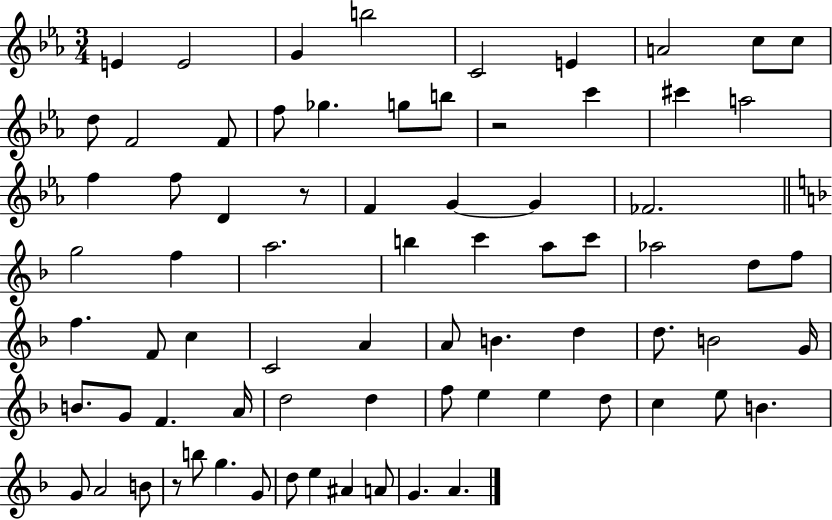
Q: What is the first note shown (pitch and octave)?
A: E4